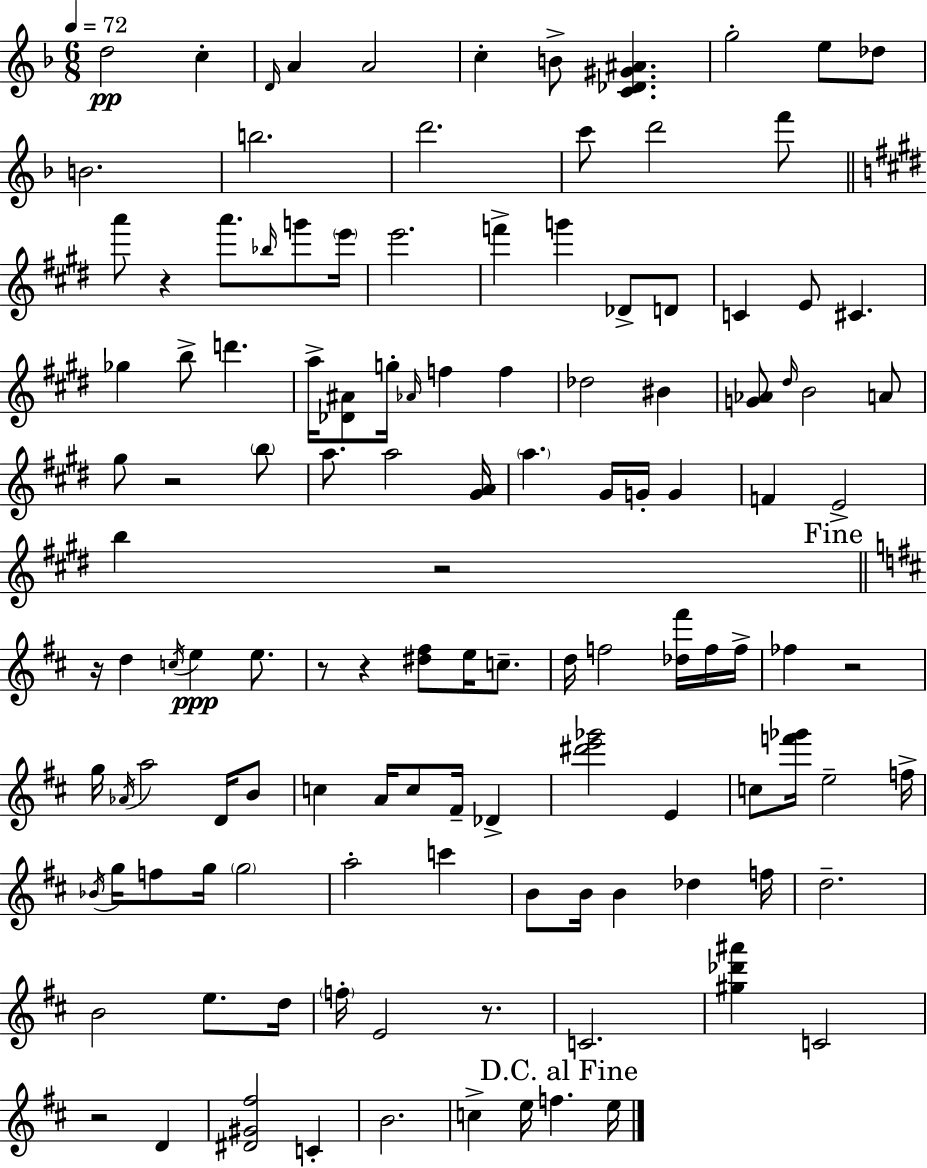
{
  \clef treble
  \numericTimeSignature
  \time 6/8
  \key f \major
  \tempo 4 = 72
  d''2\pp c''4-. | \grace { d'16 } a'4 a'2 | c''4-. b'8-> <c' des' gis' ais'>4. | g''2-. e''8 des''8 | \break b'2. | b''2. | d'''2. | c'''8 d'''2 f'''8 | \break \bar "||" \break \key e \major a'''8 r4 a'''8. \grace { bes''16 } g'''8 \parenthesize e'''16 | e'''2. | f'''4-> g'''4 des'8-> d'8 | c'4 e'8 cis'4. | \break ges''4 b''8-> d'''4. | a''16-> <des' ais'>8 g''16-. \grace { aes'16 } f''4 f''4 | des''2 bis'4 | <g' aes'>8 \grace { dis''16 } b'2 a'8 | \break gis''8 r2 \parenthesize b''8 | a''8. a''2 <gis' a'>16 | \parenthesize a''4. gis'16 g'16-. g'4 | f'4 e'2-> | \break b''4 r2 | \once \override Score.RehearsalMark.break-visibility = #begin-of-line-invisible \once \override Score.RehearsalMark.self-alignment-X = #RIGHT \mark "Fine" \bar "||" \break \key d \major r16 d''4 \acciaccatura { c''16 }\ppp e''4 e''8. | r8 r4 <dis'' fis''>8 e''16 c''8.-- | d''16 f''2 <des'' fis'''>16 f''16 f''16-> | fes''4 r2 | \break g''16 \acciaccatura { aes'16 } a''2 d'16 b'8 | c''4 a'16 c''8 fis'16-- des'4-> | <dis''' e''' ges'''>2 e'4 | c''8 <f''' ges'''>16 e''2-- f''16-> | \break \acciaccatura { bes'16 } g''16 f''8 g''16 \parenthesize g''2 | a''2-. c'''4 | b'8 b'16 b'4 des''4 f''16 | d''2.-- | \break b'2 e''8. d''16 | \parenthesize f''16-. e'2 r8. | c'2. | <gis'' des''' ais'''>4 c'2 | \break r2 d'4 | <dis' gis' fis''>2 c'4-. | b'2. | c''4-> e''16 f''4. e''16 | \break \once \override Score.RehearsalMark.break-visibility = #begin-of-line-invisible \once \override Score.RehearsalMark.self-alignment-X = #RIGHT \mark "D.C. al Fine" \bar "|."
}